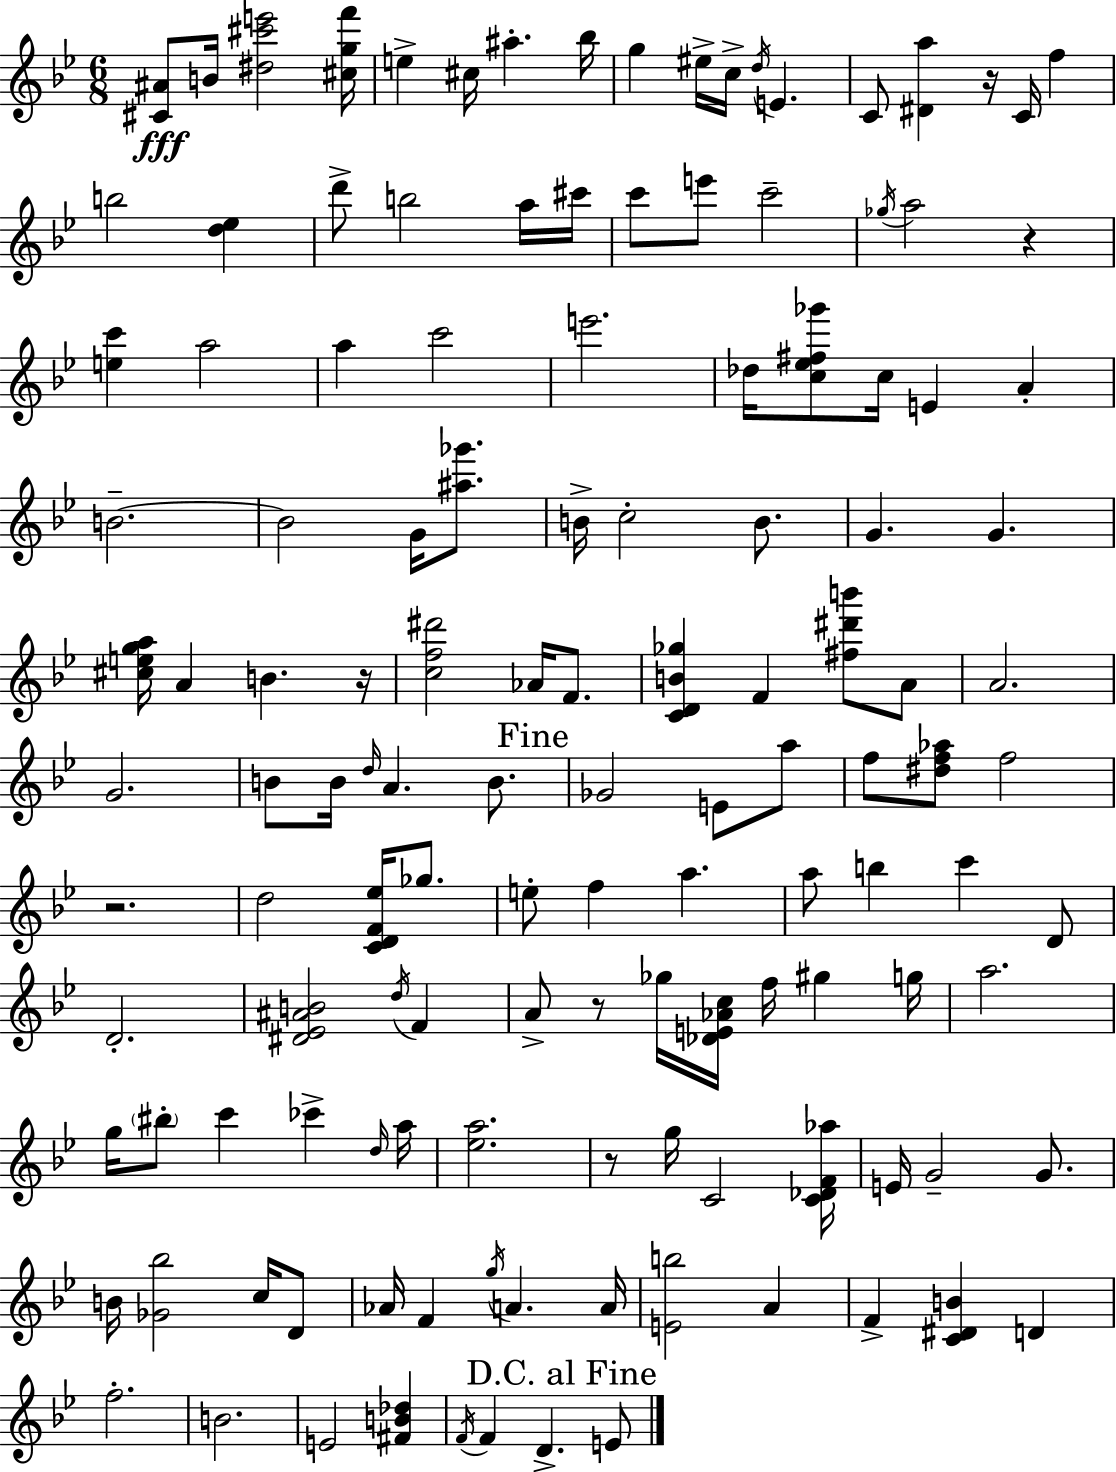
[C#4,A#4]/e B4/s [D#5,C#6,E6]/h [C#5,G5,F6]/s E5/q C#5/s A#5/q. Bb5/s G5/q E#5/s C5/s {D5/s} E4/q. C4/e [D#4,A5]/q R/s C4/s F5/q B5/h [D5,Eb5]/q D6/e B5/h A5/s C#6/s C6/e E6/e C6/h {Gb5/s} A5/h R/q [E5,C6]/q A5/h A5/q C6/h E6/h. Db5/s [C5,Eb5,F#5,Gb6]/e C5/s E4/q A4/q B4/h. B4/h G4/s [A#5,Gb6]/e. B4/s C5/h B4/e. G4/q. G4/q. [C#5,E5,G5,A5]/s A4/q B4/q. R/s [C5,F5,D#6]/h Ab4/s F4/e. [C4,D4,B4,Gb5]/q F4/q [F#5,D#6,B6]/e A4/e A4/h. G4/h. B4/e B4/s {D5/s} A4/q. B4/e. Gb4/h E4/e A5/e F5/e [D#5,F5,Ab5]/e F5/h R/h. D5/h [C4,D4,F4,Eb5]/s Gb5/e. E5/e F5/q A5/q. A5/e B5/q C6/q D4/e D4/h. [D#4,Eb4,A#4,B4]/h {D5/s} F4/q A4/e R/e Gb5/s [Db4,E4,Ab4,C5]/s F5/s G#5/q G5/s A5/h. G5/s B#5/e C6/q Cb6/q {D5/s} A5/s [Eb5,A5]/h. R/e G5/s C4/h [C4,Db4,F4,Ab5]/s E4/s G4/h G4/e. B4/s [Gb4,Bb5]/h C5/s D4/e Ab4/s F4/q {G5/s} A4/q. A4/s [E4,B5]/h A4/q F4/q [C4,D#4,B4]/q D4/q F5/h. B4/h. E4/h [F#4,B4,Db5]/q {F4/s} F4/q D4/q. E4/e